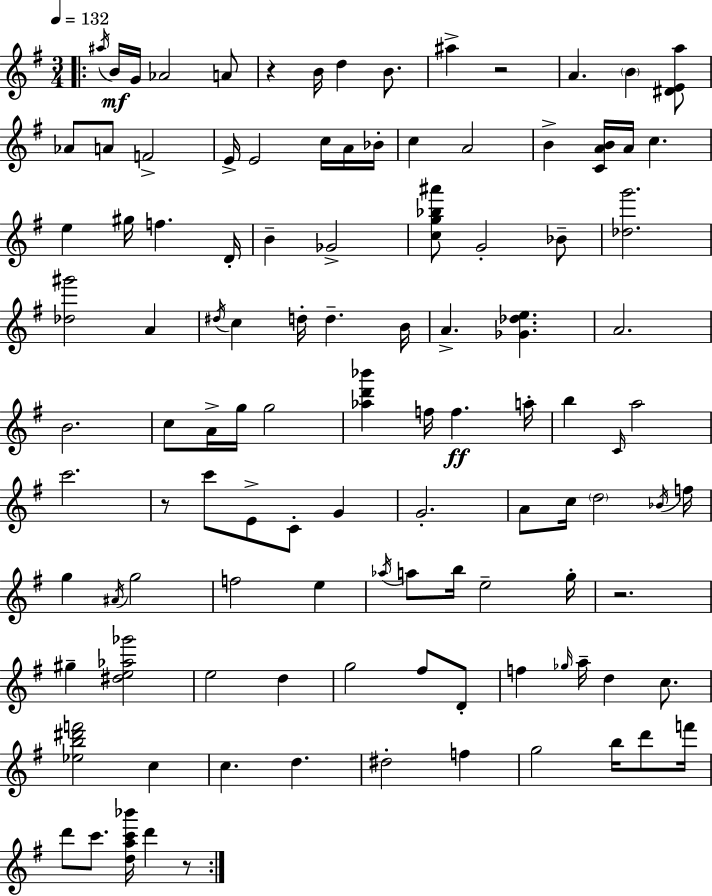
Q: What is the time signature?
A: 3/4